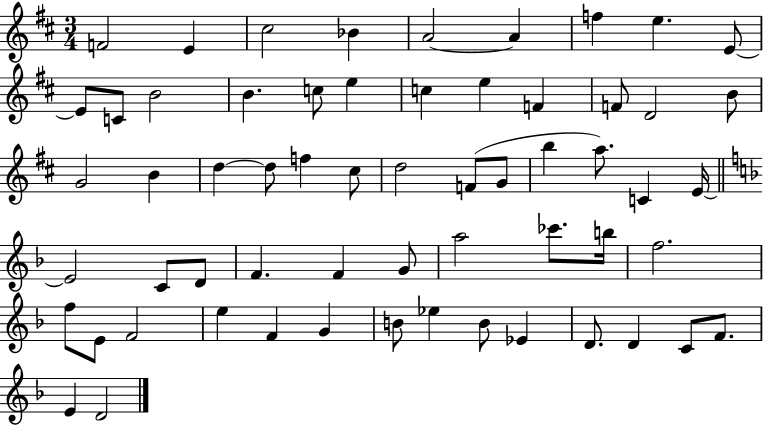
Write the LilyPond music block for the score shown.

{
  \clef treble
  \numericTimeSignature
  \time 3/4
  \key d \major
  f'2 e'4 | cis''2 bes'4 | a'2~ a'4 | f''4 e''4. e'8~ | \break e'8 c'8 b'2 | b'4. c''8 e''4 | c''4 e''4 f'4 | f'8 d'2 b'8 | \break g'2 b'4 | d''4~ d''8 f''4 cis''8 | d''2 f'8( g'8 | b''4 a''8.) c'4 e'16~ | \break \bar "||" \break \key f \major e'2 c'8 d'8 | f'4. f'4 g'8 | a''2 ces'''8. b''16 | f''2. | \break f''8 e'8 f'2 | e''4 f'4 g'4 | b'8 ees''4 b'8 ees'4 | d'8. d'4 c'8 f'8. | \break e'4 d'2 | \bar "|."
}